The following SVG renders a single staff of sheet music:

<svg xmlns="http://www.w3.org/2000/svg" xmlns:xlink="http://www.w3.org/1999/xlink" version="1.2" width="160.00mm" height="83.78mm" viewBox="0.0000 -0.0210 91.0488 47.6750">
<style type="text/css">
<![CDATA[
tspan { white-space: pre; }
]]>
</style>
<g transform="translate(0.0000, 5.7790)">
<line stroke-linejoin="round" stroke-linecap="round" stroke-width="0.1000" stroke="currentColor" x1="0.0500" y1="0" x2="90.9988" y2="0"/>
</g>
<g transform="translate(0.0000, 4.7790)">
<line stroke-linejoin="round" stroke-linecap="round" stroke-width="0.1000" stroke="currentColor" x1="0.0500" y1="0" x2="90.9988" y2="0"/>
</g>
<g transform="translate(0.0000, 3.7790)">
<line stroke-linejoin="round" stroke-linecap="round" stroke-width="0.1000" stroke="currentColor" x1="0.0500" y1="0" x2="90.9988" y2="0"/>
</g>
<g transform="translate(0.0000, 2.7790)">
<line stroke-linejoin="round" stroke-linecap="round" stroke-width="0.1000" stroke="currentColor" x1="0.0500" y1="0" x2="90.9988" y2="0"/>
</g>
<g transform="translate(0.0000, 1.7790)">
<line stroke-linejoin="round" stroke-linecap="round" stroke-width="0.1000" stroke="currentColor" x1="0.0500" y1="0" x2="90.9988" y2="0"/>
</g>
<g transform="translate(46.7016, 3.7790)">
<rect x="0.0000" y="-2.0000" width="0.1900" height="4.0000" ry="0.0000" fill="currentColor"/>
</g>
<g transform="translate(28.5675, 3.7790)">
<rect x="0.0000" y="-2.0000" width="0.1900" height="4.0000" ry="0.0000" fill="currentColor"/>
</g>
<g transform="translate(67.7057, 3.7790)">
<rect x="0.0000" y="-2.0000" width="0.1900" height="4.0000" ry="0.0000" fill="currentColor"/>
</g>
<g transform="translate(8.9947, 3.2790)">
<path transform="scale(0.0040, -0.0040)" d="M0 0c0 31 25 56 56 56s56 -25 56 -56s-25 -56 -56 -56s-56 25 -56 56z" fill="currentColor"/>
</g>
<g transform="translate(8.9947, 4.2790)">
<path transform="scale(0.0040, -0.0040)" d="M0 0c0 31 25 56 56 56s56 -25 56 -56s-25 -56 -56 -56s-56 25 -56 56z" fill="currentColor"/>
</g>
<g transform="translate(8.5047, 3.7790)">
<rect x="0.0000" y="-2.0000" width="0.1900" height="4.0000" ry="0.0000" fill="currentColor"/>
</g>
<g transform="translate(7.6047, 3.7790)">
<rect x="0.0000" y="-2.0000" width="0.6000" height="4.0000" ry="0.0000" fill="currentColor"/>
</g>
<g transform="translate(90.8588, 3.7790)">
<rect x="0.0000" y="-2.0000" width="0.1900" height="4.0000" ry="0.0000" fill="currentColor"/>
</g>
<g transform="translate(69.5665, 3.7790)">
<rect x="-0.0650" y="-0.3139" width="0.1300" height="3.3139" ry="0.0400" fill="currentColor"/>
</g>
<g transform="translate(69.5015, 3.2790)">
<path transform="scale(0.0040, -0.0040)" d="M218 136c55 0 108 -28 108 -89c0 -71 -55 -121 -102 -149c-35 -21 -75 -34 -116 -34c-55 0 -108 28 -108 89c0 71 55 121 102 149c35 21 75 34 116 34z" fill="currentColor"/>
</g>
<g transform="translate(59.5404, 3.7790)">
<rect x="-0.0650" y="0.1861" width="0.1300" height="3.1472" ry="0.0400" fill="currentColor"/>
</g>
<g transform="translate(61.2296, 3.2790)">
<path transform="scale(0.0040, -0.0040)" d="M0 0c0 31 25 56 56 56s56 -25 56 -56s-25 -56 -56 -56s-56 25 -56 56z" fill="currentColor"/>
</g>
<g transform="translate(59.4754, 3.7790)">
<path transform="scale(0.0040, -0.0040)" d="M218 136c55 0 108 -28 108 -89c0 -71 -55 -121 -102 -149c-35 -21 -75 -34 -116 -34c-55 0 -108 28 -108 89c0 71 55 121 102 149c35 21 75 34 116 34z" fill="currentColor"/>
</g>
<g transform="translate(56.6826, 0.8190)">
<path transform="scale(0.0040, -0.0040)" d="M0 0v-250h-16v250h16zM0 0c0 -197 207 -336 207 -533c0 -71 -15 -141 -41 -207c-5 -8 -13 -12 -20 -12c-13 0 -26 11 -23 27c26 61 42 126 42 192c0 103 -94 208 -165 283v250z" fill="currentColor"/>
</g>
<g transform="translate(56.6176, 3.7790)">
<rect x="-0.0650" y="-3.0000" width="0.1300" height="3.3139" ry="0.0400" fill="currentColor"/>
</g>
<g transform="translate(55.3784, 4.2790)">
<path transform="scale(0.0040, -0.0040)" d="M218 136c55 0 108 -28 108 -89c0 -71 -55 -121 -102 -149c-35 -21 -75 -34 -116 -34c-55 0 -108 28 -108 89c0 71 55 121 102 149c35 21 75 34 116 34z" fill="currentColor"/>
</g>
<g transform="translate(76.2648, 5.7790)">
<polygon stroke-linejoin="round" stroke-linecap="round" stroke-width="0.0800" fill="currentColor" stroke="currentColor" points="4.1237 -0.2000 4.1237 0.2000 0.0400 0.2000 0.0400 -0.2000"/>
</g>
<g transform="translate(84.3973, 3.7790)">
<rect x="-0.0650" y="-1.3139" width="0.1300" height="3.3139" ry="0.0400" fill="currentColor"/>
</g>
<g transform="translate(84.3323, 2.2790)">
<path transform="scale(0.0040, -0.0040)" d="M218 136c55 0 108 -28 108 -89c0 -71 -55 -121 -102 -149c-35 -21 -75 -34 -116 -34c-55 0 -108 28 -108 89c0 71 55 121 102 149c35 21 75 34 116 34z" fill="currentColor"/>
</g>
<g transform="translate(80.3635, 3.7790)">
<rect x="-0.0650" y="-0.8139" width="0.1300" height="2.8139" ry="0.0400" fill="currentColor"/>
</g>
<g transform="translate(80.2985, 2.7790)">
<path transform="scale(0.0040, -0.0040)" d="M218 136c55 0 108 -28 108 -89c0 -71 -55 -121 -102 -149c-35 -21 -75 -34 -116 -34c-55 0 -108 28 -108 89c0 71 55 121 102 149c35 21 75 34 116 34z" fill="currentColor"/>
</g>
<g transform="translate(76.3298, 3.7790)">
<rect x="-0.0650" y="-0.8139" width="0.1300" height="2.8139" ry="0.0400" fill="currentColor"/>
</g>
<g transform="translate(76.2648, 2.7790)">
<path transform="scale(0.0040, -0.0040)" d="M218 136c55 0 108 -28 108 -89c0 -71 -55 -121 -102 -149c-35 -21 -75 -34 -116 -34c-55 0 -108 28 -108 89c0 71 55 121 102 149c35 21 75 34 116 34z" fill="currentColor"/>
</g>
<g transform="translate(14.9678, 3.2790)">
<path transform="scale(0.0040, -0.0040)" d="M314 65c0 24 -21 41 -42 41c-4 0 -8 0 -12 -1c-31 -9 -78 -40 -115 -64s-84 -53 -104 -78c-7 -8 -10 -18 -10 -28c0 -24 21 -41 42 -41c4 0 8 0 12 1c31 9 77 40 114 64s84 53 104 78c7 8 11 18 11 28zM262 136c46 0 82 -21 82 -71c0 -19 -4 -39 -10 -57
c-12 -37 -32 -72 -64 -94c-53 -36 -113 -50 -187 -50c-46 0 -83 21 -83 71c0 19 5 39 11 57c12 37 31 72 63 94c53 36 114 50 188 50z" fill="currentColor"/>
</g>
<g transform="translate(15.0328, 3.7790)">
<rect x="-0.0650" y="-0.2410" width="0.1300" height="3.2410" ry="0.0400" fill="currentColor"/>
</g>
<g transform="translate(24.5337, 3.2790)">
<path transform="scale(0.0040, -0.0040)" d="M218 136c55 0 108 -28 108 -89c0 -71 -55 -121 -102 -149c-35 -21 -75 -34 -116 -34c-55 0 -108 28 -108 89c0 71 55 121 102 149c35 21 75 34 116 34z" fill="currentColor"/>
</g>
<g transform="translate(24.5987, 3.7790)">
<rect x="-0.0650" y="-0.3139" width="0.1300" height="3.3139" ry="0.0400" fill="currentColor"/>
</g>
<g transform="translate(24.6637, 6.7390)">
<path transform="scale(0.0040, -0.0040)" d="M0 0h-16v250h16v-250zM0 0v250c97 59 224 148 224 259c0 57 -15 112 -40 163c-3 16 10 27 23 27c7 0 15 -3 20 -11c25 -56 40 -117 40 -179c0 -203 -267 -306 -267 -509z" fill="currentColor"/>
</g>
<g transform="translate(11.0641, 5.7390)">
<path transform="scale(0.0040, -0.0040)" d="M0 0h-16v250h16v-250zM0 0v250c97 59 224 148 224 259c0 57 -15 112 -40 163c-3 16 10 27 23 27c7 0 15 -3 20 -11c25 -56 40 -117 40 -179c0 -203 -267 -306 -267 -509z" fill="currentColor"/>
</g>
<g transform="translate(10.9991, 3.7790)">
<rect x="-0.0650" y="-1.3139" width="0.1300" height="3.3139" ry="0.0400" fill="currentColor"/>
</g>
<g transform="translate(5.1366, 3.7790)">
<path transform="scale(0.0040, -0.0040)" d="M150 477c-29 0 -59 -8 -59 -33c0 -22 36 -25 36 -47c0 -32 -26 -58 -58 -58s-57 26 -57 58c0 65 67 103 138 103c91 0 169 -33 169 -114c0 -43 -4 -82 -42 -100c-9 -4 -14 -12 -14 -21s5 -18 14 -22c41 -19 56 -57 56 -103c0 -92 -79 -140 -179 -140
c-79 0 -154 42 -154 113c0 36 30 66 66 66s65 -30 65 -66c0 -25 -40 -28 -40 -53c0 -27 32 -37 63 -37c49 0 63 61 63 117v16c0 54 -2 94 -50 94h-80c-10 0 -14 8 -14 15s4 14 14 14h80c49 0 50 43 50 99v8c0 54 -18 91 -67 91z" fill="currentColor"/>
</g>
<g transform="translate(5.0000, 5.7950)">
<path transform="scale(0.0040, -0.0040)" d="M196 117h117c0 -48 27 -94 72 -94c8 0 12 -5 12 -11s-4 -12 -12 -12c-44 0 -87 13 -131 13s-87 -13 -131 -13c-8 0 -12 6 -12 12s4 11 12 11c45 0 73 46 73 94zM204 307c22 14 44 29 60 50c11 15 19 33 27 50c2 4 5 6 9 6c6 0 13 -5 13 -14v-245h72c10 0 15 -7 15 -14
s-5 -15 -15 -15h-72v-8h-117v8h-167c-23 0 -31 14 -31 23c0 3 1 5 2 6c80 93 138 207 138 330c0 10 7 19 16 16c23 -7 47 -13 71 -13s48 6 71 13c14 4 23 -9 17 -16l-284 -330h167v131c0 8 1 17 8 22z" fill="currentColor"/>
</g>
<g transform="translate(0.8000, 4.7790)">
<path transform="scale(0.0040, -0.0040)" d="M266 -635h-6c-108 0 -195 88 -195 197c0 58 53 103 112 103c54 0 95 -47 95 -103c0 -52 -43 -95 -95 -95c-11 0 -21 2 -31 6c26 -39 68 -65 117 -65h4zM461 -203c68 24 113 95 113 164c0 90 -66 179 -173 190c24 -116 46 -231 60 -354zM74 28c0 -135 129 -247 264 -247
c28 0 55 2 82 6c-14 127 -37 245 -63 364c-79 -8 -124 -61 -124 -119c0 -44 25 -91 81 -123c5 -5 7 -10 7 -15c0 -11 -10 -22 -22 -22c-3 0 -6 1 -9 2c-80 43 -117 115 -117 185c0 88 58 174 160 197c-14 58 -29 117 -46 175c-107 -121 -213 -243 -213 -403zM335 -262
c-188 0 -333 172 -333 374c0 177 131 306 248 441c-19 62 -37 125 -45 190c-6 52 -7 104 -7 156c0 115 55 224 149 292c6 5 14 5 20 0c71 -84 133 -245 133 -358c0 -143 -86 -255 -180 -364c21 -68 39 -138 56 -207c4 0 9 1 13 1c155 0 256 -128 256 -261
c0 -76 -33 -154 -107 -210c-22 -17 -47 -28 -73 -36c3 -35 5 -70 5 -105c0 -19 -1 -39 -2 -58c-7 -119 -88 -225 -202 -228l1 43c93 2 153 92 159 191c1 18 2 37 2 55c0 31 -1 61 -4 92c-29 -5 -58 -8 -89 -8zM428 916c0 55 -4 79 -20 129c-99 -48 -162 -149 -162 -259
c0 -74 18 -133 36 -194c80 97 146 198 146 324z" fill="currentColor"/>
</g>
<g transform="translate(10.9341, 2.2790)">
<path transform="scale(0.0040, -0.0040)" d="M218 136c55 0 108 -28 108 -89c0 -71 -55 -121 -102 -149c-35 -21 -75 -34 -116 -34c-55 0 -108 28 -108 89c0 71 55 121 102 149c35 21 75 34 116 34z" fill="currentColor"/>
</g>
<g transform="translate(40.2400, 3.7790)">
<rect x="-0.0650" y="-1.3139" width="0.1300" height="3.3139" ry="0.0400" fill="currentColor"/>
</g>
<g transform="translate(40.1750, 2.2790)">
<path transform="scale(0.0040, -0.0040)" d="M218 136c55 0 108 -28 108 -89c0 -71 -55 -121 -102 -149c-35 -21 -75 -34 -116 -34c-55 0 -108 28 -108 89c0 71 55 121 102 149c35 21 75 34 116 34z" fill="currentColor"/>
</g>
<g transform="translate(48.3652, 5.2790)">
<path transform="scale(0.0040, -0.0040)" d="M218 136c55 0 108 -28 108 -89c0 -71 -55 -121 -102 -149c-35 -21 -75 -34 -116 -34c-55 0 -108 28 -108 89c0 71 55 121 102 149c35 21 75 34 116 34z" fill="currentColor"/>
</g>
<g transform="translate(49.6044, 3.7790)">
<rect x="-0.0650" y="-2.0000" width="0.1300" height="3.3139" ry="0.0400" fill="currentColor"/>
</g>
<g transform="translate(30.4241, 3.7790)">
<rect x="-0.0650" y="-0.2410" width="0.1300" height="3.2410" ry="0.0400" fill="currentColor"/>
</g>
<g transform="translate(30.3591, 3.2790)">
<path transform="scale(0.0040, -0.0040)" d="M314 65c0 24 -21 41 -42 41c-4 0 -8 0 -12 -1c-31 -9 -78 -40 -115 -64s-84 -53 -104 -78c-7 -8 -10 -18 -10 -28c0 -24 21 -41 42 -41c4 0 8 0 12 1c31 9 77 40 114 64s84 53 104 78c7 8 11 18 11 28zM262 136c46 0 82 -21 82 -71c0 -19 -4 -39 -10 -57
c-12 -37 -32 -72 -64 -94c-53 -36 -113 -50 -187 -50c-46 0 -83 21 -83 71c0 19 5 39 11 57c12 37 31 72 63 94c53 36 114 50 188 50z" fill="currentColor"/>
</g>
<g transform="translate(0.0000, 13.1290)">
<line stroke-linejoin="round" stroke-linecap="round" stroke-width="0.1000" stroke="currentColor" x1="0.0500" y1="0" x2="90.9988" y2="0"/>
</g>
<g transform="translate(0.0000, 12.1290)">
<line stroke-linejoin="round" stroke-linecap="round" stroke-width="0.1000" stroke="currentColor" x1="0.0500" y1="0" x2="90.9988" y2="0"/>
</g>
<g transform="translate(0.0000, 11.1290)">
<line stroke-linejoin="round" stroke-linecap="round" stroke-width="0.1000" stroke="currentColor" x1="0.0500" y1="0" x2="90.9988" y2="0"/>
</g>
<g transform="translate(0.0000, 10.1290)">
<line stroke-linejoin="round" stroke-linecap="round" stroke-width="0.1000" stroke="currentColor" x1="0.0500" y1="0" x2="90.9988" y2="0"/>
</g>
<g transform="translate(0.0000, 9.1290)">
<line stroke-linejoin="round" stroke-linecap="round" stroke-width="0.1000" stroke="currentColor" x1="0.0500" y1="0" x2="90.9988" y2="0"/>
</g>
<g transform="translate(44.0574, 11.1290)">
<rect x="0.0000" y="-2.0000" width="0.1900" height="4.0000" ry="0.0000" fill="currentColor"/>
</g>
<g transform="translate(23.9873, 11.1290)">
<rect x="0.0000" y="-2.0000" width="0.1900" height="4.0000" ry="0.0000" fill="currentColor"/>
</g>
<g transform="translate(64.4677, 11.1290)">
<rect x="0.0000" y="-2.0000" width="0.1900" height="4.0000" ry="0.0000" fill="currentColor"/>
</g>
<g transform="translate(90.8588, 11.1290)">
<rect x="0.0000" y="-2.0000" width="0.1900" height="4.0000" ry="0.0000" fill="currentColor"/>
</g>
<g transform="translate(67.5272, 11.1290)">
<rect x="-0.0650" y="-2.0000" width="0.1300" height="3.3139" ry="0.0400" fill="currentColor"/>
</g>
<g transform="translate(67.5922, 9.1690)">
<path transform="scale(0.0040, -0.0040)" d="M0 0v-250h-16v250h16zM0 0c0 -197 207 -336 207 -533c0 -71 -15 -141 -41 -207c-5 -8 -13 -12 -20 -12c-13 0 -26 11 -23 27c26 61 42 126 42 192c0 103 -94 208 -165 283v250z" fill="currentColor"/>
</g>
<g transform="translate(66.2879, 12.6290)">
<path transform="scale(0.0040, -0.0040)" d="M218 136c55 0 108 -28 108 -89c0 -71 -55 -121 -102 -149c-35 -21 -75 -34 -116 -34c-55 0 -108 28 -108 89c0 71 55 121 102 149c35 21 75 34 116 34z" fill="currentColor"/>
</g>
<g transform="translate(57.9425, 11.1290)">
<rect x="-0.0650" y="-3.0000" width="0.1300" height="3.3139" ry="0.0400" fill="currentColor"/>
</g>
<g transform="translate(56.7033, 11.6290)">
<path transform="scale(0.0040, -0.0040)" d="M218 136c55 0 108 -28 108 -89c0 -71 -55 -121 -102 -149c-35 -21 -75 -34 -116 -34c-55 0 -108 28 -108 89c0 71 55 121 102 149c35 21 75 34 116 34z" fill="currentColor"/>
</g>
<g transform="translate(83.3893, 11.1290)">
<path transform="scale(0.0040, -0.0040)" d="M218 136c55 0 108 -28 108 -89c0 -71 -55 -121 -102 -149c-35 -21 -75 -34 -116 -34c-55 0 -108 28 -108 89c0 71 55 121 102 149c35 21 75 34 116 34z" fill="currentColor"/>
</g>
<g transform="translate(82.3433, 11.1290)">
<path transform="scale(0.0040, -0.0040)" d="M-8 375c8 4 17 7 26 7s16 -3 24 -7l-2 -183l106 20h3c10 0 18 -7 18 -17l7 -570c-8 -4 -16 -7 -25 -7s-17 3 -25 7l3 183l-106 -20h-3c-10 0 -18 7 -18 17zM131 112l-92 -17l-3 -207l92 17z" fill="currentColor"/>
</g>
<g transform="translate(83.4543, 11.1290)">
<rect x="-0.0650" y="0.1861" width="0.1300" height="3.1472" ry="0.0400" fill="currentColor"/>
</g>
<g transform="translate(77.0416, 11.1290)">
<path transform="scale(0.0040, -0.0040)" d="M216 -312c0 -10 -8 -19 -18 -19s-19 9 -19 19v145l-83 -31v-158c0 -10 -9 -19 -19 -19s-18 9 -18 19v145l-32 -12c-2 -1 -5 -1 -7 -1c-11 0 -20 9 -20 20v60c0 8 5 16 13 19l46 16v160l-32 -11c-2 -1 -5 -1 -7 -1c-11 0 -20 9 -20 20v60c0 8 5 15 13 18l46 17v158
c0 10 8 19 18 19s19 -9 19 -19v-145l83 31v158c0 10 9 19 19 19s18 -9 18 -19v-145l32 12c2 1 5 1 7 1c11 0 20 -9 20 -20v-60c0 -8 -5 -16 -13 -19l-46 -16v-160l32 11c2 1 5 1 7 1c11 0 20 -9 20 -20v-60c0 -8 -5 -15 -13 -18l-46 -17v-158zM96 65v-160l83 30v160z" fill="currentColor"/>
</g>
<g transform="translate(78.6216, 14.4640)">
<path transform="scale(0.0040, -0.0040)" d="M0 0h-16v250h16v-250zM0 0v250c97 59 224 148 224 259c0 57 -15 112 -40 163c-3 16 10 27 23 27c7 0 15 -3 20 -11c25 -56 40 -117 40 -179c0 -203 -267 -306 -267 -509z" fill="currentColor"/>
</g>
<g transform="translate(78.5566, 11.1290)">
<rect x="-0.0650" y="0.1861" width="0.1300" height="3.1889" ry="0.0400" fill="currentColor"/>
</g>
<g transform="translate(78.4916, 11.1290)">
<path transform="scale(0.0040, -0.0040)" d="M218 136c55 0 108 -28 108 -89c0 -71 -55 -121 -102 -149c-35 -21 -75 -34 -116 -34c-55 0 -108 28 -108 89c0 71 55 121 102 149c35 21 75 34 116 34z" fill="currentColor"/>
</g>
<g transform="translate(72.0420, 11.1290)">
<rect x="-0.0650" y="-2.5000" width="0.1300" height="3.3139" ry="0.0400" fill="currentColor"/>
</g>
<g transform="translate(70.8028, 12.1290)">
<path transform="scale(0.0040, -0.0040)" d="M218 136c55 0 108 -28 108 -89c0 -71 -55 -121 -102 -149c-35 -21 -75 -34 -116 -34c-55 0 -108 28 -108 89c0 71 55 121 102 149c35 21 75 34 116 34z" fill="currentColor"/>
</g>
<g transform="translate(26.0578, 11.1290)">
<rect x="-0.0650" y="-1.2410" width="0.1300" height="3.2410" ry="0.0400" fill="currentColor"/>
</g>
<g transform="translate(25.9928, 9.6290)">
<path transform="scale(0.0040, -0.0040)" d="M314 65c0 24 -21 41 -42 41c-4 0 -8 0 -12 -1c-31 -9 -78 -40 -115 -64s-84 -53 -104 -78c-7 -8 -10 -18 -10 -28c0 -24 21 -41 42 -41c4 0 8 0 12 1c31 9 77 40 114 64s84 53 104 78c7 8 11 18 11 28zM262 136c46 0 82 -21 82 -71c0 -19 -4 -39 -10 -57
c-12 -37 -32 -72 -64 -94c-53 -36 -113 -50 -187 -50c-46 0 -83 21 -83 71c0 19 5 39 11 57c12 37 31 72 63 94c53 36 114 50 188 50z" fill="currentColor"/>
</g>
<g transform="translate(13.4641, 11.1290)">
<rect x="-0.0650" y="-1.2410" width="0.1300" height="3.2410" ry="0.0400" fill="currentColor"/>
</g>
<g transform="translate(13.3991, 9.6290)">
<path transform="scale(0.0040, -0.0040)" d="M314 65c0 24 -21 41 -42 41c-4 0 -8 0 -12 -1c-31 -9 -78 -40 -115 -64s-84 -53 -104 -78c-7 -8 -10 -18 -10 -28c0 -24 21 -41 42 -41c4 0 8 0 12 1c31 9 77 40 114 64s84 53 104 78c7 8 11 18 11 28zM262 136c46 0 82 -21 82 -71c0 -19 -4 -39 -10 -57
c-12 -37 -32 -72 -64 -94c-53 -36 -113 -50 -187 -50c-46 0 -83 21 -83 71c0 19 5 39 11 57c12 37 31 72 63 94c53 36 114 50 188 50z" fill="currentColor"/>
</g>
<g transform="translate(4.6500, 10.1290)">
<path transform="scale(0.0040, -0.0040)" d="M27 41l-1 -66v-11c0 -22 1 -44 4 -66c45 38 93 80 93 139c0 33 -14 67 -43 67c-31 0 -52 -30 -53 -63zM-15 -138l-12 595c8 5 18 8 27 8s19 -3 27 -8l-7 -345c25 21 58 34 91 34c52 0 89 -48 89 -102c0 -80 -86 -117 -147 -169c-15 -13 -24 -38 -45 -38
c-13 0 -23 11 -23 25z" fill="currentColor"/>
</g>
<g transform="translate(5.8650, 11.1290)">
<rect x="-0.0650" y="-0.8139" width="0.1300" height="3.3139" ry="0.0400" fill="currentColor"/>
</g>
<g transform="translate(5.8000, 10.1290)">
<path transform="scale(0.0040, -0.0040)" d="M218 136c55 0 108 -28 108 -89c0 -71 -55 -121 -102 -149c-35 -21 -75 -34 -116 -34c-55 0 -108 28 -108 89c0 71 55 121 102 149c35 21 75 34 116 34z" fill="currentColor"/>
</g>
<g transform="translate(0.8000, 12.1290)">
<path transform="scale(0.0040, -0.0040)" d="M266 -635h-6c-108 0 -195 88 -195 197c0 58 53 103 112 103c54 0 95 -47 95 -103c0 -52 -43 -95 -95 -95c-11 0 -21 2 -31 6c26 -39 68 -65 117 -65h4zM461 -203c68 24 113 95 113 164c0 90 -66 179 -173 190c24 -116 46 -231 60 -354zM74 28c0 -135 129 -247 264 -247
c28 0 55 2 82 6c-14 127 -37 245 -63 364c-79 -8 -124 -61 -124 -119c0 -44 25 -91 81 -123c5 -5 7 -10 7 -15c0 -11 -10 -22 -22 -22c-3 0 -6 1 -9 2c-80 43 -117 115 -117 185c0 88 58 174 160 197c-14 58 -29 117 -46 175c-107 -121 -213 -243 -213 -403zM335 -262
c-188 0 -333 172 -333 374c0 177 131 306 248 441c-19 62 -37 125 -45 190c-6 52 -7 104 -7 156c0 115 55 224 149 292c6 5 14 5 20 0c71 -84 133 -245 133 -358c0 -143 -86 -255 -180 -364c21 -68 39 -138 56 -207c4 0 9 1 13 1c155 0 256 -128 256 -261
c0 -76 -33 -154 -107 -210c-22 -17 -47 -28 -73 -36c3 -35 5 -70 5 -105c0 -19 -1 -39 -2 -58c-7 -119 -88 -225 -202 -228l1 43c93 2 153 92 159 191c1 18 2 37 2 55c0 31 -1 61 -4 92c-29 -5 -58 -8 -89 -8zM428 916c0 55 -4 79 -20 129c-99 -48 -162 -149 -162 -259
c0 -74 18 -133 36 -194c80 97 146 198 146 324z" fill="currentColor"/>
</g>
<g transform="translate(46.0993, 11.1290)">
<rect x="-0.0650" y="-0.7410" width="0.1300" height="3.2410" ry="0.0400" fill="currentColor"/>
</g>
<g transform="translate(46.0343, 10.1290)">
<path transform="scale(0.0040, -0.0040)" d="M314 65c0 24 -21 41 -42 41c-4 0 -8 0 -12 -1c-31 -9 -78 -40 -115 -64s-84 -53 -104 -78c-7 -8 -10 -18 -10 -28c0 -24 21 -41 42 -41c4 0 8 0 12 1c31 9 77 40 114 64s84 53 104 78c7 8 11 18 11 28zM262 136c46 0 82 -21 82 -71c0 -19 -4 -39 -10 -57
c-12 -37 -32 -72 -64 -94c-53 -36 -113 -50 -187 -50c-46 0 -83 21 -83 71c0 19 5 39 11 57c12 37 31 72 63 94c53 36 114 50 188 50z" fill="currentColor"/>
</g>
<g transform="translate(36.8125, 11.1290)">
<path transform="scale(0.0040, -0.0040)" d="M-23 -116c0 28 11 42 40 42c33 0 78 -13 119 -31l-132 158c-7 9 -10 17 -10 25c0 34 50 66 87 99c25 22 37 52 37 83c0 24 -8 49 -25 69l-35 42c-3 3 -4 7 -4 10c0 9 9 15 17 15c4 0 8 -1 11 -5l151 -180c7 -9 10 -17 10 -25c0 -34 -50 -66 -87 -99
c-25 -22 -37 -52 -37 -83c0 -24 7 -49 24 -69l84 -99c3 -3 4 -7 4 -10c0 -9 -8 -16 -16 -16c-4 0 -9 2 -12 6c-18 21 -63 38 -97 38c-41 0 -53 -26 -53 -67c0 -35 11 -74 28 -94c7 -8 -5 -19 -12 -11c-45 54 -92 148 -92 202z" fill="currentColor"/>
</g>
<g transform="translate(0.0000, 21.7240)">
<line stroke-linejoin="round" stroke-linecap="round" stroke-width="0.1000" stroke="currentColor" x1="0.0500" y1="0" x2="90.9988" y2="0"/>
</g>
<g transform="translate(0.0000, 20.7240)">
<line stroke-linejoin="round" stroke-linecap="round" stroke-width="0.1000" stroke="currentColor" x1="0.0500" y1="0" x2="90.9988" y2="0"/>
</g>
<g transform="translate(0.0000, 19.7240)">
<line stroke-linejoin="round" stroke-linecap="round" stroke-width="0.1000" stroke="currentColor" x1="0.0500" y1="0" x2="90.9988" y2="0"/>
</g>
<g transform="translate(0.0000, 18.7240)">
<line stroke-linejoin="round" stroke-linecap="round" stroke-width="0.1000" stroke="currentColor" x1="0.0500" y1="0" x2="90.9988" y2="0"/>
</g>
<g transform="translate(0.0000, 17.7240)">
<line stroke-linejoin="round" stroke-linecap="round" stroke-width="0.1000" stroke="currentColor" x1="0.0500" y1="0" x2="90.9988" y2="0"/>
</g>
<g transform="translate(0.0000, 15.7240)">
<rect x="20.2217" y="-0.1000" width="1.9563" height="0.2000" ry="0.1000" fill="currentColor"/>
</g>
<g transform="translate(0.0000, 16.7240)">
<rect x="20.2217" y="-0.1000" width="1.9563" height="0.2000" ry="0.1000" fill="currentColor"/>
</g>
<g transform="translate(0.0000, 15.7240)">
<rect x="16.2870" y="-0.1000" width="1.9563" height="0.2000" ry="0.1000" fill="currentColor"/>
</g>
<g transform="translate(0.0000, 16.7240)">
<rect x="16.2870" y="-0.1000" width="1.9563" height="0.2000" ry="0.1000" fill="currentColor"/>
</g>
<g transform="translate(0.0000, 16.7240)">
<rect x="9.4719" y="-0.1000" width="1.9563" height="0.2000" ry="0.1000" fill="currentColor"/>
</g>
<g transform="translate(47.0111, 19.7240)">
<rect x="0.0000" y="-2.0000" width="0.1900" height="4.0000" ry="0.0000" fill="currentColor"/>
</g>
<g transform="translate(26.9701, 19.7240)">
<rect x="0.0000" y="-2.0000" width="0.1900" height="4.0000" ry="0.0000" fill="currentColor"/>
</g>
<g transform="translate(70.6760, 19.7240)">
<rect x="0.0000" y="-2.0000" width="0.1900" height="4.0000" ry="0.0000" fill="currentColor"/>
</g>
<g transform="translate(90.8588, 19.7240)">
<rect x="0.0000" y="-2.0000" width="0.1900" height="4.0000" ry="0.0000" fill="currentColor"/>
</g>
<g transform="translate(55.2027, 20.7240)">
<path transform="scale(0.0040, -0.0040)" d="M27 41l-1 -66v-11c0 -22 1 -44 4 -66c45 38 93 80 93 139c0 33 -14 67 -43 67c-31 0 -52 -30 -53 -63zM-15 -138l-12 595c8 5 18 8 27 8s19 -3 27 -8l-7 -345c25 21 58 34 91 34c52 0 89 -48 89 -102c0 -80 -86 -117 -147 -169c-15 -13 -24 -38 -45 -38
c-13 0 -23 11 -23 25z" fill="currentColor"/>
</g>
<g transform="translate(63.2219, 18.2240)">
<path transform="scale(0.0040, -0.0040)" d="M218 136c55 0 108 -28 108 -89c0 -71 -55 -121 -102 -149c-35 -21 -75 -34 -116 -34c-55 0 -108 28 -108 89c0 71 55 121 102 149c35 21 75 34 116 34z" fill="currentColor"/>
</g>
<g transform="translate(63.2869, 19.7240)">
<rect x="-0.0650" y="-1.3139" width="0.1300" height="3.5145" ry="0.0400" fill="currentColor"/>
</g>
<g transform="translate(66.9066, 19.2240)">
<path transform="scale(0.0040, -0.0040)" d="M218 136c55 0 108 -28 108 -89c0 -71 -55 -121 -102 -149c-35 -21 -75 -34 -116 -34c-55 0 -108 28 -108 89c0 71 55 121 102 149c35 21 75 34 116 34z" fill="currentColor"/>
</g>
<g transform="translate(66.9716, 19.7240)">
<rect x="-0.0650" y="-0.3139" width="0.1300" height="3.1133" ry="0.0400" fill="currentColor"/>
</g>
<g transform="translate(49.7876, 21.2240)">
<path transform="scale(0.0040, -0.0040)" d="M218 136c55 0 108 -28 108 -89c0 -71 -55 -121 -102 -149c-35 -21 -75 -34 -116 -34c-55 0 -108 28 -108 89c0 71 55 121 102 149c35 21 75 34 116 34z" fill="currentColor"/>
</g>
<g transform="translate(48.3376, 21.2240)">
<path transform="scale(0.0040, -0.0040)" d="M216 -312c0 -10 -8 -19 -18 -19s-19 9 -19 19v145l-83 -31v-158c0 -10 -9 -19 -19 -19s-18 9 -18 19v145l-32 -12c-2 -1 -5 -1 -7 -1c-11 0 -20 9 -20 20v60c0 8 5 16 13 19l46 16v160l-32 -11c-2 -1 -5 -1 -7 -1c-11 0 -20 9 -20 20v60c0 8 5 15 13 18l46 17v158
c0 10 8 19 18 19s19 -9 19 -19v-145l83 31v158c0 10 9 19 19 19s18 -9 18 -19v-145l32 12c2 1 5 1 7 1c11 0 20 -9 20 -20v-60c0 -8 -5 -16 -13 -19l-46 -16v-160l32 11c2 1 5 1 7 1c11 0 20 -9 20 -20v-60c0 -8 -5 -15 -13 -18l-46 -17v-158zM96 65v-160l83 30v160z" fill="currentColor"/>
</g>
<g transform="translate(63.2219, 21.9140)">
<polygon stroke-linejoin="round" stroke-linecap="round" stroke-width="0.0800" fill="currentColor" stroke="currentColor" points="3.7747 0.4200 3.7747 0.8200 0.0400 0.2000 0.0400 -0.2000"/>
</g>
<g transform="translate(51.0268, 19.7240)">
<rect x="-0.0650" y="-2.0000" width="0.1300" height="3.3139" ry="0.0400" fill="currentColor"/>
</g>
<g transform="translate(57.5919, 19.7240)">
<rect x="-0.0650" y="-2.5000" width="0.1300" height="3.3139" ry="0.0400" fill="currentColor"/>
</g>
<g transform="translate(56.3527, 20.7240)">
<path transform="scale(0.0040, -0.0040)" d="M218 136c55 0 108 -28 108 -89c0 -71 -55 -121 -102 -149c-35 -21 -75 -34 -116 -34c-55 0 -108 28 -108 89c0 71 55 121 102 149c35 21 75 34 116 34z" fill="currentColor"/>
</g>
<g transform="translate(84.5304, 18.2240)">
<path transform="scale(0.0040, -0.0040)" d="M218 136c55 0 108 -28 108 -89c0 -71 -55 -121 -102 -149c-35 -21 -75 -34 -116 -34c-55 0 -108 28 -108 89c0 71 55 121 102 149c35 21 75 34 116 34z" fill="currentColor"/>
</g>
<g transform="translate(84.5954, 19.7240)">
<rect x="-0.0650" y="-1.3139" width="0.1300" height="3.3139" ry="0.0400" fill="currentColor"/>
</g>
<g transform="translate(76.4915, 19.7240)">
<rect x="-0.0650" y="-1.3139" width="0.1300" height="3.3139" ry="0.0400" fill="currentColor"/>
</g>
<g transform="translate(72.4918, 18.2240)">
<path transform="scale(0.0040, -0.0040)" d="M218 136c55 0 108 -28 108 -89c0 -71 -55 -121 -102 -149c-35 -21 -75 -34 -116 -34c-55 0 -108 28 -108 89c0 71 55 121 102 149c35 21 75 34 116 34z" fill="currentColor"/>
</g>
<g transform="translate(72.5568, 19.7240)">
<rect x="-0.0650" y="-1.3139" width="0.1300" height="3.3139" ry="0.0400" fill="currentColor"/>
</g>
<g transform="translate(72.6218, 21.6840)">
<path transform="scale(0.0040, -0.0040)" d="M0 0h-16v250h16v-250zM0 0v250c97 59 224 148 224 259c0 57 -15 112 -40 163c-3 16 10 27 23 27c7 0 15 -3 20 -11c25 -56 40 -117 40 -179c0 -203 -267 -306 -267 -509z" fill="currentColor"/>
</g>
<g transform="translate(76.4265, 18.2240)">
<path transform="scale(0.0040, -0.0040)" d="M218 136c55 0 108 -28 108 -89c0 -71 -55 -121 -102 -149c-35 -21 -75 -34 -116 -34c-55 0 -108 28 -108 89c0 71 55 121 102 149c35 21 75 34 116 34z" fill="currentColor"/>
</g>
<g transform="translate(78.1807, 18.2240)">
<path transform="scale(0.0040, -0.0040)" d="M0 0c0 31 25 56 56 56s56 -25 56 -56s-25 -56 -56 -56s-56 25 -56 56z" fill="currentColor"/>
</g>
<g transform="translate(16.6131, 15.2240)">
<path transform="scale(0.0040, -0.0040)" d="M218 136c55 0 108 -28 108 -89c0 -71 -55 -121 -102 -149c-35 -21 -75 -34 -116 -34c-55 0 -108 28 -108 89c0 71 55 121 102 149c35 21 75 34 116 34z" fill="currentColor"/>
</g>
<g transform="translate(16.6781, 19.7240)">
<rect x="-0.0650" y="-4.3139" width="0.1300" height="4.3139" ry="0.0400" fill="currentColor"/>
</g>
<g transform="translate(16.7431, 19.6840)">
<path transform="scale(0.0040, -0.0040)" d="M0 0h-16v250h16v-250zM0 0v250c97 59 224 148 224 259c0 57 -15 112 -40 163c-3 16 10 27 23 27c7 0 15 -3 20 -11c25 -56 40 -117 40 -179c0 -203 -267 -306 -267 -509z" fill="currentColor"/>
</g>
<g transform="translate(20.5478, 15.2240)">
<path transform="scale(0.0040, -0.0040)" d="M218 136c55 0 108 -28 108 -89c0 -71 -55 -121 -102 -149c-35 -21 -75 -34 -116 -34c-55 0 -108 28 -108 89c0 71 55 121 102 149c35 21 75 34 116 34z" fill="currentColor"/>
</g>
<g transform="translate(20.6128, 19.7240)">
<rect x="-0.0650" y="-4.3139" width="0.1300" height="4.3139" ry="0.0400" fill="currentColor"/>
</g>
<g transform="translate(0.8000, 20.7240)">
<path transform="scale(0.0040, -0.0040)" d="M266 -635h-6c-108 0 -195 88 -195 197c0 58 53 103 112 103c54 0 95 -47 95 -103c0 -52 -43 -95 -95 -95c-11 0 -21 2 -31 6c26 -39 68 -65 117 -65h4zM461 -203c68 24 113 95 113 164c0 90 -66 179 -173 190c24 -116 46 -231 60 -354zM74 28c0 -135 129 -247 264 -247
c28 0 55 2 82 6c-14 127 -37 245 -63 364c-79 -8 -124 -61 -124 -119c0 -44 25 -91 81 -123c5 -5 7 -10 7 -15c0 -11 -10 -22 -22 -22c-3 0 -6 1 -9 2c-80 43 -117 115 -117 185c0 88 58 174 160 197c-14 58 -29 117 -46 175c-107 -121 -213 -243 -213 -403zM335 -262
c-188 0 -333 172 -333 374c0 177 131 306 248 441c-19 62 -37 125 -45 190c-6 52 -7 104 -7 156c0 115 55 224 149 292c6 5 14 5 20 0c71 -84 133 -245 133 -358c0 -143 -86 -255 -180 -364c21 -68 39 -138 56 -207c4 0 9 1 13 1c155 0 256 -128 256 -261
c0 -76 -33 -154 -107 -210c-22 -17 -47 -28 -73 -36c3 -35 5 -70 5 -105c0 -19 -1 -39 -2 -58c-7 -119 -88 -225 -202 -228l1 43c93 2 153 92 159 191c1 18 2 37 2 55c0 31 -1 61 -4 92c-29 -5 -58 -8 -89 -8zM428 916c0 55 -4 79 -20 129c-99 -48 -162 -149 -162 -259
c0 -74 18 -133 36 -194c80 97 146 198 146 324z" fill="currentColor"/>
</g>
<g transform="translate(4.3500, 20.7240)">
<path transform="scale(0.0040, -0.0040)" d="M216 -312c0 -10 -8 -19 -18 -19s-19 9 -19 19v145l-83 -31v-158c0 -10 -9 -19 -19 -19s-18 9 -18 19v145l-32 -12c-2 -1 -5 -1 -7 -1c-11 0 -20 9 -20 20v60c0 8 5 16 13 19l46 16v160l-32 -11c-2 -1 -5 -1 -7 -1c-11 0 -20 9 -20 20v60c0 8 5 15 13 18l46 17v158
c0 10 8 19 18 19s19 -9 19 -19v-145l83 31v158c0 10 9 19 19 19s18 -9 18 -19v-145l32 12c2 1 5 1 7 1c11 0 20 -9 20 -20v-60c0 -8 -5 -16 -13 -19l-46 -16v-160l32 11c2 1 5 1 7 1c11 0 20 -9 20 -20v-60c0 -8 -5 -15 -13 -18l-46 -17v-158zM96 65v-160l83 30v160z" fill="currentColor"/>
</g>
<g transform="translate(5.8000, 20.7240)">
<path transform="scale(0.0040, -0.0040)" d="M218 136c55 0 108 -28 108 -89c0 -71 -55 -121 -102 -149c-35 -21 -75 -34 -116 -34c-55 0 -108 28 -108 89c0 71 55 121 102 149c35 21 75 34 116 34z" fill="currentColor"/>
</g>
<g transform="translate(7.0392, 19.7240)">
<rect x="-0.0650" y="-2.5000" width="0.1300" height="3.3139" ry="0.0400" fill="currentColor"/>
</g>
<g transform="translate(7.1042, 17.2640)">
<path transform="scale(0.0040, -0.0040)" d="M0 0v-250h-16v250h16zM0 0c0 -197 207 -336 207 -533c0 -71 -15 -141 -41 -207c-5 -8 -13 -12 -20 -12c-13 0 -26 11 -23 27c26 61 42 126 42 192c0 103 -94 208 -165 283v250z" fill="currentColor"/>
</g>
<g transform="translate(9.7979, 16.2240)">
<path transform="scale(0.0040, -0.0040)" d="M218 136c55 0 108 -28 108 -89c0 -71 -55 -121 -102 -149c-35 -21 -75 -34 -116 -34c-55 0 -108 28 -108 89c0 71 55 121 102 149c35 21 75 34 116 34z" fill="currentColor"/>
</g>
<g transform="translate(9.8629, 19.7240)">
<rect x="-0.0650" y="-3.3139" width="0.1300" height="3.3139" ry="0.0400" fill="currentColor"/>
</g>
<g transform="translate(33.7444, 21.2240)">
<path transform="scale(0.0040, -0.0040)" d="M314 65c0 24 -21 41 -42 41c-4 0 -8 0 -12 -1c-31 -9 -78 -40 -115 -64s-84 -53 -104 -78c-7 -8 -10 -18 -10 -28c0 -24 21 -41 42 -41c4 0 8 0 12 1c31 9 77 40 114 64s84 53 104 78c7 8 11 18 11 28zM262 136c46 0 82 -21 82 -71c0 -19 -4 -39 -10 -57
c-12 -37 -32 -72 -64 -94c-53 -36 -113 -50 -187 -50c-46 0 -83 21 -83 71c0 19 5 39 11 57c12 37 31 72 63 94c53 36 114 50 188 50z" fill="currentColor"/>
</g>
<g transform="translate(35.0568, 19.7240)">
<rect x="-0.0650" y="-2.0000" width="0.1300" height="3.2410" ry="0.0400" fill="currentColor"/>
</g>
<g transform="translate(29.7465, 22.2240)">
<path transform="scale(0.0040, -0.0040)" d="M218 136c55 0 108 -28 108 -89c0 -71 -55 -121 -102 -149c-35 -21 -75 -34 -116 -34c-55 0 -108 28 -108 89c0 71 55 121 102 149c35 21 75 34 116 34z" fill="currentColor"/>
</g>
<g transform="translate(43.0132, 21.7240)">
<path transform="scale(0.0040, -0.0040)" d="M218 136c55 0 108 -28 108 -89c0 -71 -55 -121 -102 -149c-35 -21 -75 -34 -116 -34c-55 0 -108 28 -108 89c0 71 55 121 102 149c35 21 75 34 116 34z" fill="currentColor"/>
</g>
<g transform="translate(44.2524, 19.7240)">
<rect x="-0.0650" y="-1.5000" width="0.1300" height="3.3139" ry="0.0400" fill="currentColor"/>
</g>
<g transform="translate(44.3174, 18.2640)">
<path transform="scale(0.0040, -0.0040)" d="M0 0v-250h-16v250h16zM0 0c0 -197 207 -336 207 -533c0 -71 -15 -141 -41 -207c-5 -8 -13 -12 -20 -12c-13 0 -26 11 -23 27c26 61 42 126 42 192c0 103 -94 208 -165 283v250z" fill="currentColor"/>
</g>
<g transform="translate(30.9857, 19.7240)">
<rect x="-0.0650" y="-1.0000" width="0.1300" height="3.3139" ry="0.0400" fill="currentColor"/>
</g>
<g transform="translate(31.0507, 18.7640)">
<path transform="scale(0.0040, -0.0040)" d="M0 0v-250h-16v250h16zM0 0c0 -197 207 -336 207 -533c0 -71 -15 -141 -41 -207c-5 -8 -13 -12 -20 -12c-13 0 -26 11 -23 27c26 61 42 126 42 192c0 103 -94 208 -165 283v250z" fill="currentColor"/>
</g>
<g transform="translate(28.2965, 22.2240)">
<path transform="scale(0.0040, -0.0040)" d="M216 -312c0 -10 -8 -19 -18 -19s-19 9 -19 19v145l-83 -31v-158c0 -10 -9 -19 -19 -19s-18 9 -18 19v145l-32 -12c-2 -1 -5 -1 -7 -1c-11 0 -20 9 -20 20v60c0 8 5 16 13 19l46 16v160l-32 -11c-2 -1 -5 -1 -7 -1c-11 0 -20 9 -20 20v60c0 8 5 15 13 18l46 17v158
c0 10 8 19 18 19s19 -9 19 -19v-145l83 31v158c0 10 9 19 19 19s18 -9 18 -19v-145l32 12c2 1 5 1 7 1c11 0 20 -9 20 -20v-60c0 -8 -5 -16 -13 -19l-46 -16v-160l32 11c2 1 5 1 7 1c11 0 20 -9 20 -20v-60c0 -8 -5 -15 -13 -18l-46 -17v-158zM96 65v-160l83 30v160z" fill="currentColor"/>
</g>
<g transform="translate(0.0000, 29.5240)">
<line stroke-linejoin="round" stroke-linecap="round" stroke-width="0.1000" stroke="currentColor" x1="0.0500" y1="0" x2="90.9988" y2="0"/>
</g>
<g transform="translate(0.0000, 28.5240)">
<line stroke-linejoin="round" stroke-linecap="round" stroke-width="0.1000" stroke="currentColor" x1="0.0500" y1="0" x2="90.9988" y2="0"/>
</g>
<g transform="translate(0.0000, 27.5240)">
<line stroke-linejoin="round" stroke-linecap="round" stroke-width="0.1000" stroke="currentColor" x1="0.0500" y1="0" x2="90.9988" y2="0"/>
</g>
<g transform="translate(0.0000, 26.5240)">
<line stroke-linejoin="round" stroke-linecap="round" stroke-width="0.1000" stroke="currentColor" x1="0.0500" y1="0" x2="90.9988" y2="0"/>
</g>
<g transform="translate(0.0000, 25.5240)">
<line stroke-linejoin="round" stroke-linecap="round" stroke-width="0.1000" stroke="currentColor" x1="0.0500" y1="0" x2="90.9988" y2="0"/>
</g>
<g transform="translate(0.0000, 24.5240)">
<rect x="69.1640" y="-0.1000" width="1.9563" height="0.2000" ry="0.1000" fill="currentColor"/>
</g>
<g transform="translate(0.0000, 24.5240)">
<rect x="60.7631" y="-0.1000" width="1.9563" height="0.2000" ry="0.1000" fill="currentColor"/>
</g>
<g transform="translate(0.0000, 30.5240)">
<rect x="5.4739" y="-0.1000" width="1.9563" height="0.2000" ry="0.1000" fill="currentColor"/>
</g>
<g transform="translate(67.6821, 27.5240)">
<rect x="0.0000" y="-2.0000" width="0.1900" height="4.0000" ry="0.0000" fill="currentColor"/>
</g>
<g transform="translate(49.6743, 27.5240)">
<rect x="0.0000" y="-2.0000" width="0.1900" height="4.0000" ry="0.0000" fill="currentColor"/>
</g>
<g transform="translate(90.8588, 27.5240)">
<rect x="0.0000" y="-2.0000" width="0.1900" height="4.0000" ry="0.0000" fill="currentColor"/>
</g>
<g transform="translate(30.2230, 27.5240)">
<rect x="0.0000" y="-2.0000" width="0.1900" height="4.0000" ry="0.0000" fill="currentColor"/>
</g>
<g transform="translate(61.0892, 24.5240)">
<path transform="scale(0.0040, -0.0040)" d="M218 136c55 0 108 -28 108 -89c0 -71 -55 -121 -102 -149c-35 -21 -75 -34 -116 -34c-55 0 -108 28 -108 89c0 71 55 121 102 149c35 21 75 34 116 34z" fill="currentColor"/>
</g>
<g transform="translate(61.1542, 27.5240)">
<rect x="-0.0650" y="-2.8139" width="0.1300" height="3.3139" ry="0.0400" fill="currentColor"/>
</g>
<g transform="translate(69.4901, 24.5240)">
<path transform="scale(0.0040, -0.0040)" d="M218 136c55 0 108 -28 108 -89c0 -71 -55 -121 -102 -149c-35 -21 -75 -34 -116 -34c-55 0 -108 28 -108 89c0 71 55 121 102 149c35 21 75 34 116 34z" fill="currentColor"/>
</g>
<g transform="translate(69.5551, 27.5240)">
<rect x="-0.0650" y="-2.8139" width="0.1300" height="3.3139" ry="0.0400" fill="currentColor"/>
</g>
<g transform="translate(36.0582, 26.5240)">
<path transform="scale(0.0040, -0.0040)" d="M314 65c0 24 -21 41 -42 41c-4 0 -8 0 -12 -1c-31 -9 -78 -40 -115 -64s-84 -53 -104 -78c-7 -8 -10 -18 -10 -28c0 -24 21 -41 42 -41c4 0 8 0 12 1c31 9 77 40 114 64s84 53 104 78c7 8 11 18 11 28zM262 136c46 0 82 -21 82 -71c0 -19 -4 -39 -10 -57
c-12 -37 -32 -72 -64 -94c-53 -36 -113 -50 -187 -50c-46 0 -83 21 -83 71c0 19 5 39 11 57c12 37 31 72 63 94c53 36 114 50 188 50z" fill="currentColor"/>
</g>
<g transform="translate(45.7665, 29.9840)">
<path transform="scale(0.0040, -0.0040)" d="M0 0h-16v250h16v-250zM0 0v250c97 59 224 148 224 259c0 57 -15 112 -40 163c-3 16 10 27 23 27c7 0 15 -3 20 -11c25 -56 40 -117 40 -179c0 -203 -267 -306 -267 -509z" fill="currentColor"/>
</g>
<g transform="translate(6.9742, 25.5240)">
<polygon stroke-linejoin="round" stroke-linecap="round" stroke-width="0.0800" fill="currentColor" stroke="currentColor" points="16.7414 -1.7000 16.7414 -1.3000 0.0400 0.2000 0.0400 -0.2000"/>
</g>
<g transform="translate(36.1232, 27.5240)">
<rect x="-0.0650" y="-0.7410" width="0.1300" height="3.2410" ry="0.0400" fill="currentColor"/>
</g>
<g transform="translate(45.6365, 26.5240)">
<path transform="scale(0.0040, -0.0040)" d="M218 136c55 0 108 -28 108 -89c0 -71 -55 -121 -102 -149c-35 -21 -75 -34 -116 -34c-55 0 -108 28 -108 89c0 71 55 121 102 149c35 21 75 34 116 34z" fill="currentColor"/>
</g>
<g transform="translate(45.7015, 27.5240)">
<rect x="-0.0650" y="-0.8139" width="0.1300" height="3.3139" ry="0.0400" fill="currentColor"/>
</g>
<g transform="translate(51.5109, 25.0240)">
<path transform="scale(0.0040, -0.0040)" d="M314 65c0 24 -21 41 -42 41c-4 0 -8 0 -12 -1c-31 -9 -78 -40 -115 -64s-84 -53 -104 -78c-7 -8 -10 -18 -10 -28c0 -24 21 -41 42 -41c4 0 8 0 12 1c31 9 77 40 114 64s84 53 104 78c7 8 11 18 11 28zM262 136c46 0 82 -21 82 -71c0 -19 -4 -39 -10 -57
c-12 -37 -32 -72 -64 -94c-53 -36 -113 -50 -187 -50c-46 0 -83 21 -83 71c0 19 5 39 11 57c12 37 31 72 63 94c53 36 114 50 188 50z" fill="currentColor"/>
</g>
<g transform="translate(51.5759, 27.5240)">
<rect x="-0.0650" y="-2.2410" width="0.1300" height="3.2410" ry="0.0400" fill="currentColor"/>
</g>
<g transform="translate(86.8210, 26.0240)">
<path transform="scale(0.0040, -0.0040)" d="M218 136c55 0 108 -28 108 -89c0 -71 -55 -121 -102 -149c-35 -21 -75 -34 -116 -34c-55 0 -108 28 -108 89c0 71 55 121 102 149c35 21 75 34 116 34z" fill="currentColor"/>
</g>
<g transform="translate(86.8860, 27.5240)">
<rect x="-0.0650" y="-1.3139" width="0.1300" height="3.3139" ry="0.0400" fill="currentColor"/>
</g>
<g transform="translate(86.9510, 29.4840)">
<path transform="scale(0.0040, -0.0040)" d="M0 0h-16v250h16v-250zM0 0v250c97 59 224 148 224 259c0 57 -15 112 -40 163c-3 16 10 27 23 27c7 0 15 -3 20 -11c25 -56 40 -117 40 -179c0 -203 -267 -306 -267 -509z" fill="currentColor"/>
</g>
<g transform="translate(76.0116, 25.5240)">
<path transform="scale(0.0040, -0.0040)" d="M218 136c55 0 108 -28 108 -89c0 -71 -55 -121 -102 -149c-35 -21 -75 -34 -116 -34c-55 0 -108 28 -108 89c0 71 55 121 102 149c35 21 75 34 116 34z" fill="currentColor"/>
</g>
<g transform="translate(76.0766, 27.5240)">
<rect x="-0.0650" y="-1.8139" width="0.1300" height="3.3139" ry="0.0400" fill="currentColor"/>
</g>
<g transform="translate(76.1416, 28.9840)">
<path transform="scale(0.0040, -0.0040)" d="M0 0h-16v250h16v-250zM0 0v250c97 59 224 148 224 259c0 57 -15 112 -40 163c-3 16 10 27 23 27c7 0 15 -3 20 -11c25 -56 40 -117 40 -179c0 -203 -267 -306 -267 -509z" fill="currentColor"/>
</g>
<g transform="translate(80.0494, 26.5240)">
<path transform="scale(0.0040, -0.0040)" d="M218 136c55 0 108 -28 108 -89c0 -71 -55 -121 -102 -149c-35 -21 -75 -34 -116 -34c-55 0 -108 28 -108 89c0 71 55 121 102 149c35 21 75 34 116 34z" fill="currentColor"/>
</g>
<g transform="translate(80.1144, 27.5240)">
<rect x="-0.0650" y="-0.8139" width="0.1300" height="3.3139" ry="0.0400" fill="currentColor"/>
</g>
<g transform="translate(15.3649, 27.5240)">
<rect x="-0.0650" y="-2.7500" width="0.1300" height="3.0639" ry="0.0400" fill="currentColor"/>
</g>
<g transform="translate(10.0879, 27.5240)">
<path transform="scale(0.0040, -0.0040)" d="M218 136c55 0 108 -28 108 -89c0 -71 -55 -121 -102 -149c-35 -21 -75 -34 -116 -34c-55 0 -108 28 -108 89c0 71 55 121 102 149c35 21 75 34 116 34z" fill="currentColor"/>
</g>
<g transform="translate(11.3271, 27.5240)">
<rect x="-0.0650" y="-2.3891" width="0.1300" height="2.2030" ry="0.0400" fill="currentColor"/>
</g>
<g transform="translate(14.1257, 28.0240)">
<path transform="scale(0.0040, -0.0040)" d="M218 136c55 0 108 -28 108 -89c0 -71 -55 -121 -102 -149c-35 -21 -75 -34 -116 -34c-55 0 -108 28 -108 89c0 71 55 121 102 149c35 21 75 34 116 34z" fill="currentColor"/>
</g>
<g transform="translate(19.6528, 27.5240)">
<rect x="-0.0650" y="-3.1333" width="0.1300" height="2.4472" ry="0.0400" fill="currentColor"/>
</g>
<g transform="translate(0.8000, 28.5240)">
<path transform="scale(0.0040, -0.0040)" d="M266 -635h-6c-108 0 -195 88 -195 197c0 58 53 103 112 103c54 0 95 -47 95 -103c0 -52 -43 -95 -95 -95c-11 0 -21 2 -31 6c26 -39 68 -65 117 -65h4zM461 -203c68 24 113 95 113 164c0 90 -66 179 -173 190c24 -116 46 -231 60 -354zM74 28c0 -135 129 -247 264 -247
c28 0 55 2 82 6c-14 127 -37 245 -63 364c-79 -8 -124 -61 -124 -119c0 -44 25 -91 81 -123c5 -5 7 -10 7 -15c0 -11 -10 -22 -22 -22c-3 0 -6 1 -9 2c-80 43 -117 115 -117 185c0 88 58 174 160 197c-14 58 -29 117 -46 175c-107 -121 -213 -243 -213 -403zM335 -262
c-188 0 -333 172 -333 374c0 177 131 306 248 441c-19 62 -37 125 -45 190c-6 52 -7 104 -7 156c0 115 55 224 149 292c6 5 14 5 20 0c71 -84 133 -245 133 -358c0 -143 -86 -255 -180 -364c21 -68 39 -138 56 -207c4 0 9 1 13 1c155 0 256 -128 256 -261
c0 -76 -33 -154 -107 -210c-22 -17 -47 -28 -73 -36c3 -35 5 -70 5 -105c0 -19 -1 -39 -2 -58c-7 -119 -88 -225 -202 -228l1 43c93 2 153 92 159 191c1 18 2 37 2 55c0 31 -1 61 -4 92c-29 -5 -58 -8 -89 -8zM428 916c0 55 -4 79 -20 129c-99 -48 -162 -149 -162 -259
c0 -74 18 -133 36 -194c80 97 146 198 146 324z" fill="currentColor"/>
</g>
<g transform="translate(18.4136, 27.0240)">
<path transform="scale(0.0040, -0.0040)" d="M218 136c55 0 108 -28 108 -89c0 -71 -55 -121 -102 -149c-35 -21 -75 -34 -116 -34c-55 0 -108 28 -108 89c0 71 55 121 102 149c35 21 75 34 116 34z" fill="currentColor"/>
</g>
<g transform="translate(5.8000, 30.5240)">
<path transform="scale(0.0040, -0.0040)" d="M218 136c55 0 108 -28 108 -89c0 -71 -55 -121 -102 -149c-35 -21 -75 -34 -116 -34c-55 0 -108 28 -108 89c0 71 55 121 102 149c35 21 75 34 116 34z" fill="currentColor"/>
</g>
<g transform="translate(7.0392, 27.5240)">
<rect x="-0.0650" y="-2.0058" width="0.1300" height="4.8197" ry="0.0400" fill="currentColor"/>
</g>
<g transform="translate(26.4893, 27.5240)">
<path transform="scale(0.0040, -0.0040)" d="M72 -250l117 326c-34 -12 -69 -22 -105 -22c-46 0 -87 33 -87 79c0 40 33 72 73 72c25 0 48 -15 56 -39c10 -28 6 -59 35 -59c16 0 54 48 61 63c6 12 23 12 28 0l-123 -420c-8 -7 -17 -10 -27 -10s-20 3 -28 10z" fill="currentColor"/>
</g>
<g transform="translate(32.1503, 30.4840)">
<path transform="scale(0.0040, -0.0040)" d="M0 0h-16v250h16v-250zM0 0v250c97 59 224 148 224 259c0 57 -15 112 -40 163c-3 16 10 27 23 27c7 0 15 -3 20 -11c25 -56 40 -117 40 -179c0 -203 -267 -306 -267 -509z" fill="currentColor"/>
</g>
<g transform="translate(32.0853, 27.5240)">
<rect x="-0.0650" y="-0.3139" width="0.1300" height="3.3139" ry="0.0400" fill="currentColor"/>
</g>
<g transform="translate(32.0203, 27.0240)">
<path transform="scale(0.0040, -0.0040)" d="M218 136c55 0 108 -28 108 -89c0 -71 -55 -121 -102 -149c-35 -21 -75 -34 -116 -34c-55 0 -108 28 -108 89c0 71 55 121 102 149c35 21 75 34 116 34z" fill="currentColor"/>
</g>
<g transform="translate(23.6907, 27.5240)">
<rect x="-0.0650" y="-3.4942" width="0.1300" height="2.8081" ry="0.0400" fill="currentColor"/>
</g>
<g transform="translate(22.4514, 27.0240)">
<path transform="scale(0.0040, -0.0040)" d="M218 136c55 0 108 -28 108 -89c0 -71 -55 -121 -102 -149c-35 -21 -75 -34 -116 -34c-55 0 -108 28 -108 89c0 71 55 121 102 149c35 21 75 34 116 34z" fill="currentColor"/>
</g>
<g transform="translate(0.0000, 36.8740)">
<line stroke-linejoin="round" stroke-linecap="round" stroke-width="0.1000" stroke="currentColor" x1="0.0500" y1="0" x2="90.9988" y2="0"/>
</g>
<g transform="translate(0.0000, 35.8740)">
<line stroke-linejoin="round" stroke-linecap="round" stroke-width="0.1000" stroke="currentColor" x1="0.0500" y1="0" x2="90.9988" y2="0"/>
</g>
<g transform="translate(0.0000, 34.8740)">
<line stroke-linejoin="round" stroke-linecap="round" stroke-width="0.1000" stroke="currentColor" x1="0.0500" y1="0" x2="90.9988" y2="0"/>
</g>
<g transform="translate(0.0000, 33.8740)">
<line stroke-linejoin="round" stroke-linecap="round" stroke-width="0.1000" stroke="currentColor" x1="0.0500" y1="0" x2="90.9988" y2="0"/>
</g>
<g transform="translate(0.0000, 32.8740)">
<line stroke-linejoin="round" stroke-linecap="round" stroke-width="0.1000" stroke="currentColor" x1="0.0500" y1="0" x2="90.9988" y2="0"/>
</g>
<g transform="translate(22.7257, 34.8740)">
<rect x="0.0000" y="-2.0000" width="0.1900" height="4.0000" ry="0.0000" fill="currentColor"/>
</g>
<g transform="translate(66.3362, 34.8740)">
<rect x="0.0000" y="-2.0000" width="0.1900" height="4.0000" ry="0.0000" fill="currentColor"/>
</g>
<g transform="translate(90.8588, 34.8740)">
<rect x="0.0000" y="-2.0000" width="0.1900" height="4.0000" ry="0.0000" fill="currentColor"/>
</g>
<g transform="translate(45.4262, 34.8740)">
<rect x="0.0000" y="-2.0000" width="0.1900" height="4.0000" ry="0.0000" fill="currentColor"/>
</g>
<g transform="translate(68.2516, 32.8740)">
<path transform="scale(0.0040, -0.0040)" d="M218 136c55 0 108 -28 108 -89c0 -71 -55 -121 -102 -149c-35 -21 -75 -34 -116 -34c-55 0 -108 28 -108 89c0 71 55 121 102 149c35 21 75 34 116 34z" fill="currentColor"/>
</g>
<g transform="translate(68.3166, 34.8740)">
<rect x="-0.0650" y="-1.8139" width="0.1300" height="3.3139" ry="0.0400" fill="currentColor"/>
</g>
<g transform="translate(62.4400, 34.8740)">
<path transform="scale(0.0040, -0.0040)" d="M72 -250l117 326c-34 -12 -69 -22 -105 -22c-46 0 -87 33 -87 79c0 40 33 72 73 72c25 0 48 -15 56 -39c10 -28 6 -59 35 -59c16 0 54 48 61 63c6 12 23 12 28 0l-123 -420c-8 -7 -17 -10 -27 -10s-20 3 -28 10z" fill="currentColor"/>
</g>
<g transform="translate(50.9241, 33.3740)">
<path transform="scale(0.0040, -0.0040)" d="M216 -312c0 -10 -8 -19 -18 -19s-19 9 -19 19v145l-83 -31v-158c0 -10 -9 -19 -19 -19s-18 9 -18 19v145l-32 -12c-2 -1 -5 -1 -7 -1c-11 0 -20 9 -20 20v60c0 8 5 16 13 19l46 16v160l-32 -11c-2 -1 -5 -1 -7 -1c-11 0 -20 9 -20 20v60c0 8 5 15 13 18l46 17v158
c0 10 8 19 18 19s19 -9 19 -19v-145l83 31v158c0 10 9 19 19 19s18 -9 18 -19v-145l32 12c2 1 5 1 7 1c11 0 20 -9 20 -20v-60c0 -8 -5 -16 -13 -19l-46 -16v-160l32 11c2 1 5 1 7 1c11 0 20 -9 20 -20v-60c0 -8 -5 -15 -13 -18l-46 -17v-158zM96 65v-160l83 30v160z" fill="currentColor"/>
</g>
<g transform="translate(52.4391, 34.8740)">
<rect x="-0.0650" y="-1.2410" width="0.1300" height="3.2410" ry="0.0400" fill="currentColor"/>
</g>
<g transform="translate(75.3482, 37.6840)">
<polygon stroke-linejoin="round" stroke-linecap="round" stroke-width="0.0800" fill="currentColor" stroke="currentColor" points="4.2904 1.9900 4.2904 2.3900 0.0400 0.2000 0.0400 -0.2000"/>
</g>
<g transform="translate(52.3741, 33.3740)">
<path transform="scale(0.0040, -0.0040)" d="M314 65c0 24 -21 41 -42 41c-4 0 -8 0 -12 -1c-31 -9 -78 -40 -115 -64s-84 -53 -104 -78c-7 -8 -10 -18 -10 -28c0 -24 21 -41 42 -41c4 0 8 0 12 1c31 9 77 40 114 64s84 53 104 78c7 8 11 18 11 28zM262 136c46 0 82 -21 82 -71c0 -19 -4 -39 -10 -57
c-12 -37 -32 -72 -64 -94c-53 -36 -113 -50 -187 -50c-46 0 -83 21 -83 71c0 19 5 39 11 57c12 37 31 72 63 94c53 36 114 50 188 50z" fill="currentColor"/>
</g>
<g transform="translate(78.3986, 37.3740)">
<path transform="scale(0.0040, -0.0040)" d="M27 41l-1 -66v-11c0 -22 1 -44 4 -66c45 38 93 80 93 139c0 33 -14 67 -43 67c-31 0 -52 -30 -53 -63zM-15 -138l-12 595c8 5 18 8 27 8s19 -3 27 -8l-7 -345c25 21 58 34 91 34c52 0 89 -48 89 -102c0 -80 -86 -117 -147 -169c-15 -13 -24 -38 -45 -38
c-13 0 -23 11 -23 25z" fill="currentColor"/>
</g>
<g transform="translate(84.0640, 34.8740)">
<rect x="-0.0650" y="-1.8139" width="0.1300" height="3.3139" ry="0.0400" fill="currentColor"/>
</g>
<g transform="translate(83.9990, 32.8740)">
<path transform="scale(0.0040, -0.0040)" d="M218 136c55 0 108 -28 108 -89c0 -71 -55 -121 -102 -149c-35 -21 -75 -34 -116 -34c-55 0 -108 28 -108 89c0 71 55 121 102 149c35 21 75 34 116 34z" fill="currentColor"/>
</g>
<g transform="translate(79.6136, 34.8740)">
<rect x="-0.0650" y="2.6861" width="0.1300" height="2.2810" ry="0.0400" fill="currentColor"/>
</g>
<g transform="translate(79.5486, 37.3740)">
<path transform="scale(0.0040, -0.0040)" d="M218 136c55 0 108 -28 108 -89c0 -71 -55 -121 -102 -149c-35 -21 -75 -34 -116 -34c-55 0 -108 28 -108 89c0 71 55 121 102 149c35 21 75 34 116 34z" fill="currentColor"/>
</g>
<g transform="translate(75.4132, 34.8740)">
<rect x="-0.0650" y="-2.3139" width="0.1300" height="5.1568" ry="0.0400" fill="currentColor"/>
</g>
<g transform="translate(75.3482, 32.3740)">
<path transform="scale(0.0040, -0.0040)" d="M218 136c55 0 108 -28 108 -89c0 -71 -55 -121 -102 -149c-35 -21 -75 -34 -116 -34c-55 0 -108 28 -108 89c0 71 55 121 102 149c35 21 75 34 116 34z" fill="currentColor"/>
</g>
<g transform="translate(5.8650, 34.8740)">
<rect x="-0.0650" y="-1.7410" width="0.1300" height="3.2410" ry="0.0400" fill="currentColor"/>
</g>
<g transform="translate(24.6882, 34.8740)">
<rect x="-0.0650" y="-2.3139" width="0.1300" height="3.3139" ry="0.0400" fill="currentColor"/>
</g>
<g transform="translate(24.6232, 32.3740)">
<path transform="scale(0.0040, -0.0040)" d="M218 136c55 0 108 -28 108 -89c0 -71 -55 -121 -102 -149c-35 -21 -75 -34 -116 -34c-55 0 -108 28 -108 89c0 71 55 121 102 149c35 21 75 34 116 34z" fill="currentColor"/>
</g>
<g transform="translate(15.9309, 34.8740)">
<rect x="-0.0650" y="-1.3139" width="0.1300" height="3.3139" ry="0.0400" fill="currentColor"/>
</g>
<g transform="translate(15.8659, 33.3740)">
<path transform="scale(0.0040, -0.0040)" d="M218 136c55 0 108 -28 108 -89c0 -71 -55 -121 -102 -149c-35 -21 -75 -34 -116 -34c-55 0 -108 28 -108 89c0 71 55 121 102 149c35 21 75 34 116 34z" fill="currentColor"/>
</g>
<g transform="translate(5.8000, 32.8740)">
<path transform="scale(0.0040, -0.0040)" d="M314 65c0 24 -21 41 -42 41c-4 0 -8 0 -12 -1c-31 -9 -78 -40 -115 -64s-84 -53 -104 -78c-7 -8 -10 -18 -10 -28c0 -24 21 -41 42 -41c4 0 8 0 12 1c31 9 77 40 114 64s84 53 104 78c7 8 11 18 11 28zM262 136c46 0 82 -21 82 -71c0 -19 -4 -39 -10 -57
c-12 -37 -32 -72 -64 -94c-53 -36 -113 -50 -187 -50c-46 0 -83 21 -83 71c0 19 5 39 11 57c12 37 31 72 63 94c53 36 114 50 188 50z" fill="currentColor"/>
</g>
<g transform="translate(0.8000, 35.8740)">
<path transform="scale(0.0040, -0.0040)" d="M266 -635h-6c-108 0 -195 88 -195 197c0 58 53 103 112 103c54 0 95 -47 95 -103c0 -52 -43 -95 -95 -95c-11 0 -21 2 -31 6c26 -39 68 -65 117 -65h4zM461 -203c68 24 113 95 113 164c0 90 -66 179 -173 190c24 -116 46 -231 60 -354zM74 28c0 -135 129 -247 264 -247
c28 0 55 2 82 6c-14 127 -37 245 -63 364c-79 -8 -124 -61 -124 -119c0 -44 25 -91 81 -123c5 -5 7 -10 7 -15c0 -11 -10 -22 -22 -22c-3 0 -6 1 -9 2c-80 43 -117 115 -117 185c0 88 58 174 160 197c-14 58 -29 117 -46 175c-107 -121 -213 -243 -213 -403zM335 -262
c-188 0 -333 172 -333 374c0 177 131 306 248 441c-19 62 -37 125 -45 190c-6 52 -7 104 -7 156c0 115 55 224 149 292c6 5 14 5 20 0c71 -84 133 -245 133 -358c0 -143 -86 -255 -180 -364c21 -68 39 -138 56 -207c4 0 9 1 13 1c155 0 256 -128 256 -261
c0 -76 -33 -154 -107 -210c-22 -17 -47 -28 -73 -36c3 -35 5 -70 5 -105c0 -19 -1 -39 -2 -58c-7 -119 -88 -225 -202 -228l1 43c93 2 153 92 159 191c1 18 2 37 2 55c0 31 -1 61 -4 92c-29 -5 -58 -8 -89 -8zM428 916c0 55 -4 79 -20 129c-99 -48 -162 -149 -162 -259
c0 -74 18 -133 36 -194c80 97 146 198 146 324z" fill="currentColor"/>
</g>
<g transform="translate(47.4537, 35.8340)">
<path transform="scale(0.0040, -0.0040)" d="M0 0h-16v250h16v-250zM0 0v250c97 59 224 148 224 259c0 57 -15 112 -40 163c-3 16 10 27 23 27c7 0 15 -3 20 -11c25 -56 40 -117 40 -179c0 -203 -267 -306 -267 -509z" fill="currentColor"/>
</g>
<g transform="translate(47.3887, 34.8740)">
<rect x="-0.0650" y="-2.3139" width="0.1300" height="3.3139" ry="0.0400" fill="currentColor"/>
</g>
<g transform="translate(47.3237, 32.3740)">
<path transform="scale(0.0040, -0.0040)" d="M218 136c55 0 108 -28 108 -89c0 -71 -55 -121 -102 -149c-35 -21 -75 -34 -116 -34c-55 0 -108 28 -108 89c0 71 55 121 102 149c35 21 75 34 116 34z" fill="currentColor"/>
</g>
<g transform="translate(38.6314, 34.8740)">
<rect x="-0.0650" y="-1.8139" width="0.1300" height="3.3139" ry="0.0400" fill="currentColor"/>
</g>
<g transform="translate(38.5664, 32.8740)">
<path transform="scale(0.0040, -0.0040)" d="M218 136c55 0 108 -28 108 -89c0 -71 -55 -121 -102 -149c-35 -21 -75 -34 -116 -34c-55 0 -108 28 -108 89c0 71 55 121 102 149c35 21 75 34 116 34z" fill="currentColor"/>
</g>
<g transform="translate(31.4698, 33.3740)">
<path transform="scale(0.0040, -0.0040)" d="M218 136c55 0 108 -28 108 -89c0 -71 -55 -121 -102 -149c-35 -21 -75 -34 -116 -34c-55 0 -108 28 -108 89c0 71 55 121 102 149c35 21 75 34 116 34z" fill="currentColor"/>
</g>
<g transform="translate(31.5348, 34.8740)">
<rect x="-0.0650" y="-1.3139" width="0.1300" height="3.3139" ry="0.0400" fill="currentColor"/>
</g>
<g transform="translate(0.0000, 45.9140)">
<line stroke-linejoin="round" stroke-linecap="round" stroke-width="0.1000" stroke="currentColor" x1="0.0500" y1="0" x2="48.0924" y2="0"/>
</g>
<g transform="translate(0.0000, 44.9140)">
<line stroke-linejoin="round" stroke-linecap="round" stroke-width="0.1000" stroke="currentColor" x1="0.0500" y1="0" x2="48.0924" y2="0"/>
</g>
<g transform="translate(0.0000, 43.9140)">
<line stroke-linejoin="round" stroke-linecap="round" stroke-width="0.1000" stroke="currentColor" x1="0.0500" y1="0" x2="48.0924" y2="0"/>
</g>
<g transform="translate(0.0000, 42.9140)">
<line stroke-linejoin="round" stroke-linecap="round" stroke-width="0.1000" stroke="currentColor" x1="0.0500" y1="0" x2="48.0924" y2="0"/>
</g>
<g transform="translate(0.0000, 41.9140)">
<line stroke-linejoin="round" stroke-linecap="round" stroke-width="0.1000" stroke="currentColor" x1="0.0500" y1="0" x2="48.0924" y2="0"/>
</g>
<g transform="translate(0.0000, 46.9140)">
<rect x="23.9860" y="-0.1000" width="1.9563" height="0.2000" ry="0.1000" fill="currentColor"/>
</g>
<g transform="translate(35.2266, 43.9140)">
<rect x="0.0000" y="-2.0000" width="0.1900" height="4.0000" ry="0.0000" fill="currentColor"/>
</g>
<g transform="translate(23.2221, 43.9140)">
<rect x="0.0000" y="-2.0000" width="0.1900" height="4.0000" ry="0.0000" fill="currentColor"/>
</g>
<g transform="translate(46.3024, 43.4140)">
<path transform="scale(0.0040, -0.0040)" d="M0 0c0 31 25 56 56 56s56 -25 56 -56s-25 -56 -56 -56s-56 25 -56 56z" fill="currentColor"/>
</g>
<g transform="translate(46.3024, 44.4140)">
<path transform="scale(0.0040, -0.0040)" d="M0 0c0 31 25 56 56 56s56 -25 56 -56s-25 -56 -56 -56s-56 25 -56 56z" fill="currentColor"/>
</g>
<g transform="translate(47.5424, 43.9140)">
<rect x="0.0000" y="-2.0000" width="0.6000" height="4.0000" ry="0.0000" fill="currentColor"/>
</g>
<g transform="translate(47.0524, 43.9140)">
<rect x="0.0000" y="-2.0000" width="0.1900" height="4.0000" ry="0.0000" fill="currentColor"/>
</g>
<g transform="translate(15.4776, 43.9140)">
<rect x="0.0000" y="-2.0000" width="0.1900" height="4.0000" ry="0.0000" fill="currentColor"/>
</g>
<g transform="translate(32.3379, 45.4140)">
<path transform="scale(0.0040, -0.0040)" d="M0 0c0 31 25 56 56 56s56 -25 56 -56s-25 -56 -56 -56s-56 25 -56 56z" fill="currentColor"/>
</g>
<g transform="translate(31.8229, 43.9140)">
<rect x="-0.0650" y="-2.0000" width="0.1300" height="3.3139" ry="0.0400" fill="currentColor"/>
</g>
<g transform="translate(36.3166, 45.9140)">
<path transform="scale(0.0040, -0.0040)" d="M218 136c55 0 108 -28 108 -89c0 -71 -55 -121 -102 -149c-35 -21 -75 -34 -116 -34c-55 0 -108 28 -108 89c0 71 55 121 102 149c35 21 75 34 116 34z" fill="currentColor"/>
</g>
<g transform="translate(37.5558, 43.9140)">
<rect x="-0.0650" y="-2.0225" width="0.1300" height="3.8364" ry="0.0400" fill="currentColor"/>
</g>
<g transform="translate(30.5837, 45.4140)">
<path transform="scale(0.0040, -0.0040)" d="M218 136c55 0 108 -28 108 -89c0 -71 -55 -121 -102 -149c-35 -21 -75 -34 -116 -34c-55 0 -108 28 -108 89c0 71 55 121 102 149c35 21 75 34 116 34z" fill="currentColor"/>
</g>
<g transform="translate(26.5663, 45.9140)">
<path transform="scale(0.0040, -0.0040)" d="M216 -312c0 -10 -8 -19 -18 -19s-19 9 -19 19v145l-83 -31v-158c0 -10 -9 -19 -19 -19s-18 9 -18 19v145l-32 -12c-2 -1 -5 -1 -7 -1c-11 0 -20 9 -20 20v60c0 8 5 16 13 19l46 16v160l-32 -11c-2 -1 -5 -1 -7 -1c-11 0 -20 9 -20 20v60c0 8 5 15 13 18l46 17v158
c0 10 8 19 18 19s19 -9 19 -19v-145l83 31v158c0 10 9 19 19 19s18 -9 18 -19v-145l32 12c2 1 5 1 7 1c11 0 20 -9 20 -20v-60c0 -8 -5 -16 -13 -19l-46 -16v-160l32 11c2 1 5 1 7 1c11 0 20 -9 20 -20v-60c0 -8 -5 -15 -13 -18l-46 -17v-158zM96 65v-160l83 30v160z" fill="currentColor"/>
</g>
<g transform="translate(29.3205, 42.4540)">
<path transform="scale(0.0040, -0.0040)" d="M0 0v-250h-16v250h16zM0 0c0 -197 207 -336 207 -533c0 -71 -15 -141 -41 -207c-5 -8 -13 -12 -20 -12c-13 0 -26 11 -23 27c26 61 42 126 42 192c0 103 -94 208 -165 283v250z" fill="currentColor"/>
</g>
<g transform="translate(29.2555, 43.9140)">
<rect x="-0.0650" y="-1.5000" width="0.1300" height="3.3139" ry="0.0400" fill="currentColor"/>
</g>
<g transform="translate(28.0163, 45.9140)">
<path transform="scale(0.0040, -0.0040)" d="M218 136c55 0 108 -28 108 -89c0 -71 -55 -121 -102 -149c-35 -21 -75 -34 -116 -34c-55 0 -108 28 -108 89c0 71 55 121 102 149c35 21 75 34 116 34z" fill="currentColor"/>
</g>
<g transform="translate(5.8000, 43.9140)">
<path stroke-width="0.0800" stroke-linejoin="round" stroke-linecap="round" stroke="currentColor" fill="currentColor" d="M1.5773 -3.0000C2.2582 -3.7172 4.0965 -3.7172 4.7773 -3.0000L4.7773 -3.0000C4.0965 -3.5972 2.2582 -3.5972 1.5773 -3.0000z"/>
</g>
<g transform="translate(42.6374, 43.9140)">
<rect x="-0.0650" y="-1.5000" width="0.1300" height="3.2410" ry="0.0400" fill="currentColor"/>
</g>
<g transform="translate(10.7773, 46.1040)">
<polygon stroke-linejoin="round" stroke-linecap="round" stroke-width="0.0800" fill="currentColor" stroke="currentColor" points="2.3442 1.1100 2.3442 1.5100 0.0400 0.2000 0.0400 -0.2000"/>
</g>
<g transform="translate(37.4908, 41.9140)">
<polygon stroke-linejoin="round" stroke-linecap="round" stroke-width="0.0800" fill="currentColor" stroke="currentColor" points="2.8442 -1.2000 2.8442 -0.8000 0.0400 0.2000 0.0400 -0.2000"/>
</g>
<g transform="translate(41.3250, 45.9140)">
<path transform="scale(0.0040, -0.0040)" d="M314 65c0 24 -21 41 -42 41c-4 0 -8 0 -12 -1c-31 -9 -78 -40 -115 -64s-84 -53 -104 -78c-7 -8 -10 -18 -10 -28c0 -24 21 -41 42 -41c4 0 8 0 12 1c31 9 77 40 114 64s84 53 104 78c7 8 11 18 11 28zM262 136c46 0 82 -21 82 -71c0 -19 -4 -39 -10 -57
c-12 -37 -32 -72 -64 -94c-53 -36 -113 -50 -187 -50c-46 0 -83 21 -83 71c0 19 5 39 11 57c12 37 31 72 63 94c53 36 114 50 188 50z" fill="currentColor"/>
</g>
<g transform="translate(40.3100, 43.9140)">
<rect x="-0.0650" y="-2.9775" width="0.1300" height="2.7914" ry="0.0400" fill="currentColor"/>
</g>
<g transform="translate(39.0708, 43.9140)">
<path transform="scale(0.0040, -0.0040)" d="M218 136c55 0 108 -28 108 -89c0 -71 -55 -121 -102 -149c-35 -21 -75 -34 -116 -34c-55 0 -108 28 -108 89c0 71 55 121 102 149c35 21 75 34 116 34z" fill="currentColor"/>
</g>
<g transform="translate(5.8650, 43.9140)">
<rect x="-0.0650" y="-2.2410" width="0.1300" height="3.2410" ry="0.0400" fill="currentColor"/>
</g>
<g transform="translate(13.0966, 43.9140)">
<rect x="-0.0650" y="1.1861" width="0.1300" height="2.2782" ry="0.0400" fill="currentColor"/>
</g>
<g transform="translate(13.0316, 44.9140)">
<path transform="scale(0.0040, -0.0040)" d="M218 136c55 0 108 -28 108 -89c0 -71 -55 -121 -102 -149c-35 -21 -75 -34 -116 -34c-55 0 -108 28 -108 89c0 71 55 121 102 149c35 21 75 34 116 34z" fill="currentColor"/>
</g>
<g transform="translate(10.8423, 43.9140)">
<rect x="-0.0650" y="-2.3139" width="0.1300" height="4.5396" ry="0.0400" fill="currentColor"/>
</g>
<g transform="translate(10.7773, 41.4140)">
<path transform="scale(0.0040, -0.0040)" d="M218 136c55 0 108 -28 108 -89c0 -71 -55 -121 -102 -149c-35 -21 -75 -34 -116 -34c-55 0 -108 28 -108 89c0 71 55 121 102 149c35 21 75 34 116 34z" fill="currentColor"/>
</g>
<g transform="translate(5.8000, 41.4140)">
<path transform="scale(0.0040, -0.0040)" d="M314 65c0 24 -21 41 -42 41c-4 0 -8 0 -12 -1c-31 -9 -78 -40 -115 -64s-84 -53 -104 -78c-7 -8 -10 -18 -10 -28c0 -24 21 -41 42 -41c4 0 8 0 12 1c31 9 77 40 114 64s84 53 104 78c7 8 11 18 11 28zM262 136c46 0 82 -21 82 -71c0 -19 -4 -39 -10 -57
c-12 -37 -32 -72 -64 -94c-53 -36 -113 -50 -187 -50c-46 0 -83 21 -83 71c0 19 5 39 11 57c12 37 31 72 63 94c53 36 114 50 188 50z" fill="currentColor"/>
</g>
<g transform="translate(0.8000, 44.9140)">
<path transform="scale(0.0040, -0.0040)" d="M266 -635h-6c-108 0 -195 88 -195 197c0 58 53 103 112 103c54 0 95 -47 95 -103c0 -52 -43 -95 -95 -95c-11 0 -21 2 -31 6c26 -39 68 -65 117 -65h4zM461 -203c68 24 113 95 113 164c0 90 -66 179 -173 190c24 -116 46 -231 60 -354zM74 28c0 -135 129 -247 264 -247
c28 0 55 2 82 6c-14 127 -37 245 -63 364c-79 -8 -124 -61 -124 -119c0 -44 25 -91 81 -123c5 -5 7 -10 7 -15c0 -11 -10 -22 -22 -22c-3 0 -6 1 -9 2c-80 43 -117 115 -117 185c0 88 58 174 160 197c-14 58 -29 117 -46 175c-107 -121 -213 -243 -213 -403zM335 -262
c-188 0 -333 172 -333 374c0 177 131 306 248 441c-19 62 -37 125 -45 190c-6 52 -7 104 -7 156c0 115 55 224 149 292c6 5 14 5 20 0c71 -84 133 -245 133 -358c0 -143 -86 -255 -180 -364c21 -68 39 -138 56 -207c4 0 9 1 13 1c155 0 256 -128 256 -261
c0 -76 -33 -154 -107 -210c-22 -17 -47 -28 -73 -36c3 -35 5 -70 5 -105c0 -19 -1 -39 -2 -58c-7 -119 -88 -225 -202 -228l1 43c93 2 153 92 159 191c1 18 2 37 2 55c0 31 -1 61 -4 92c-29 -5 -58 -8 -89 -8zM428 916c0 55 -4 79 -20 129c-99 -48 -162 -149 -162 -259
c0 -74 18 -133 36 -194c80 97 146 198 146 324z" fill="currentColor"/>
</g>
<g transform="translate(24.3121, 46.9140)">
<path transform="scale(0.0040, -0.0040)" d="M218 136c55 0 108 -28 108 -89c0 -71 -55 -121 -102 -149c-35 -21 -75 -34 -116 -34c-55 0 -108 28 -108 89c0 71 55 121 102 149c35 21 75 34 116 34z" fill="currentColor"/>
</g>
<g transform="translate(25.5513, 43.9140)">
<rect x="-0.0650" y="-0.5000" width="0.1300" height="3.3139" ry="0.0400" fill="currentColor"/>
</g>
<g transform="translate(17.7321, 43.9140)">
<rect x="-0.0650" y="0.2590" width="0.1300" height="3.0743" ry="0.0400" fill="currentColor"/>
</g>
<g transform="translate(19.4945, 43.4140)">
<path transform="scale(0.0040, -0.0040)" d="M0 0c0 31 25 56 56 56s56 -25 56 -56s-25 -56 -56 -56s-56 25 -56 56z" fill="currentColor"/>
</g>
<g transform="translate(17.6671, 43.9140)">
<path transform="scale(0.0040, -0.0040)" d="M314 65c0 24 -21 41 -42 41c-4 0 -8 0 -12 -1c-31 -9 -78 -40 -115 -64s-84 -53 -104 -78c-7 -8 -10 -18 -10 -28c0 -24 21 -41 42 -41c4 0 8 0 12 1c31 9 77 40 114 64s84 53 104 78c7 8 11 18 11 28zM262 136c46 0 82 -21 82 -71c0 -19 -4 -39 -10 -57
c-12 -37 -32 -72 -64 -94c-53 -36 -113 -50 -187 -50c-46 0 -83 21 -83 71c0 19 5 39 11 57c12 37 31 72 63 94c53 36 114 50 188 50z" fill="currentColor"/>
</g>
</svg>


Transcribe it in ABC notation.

X:1
T:
M:3/4
L:1/8
K:C
|: e c4 c | c4 e2 | F2 A B3 | c2 d d e2 |
_d2 e4 | e4 z2 | d4 A2 | F G2 ^B =B2 |
^G b2 d' d'2 | ^D F4 E | ^F2 _G2 e c | e e3 e2 |
C B A c c z | c d4 d | g4 a2 | a2 f d2 e |
f4 e2 | g2 e2 f2 | g ^e4 z | f2 g _D f2 |
g4- g G | B6 | C2 ^E F3 | E B E4 :|